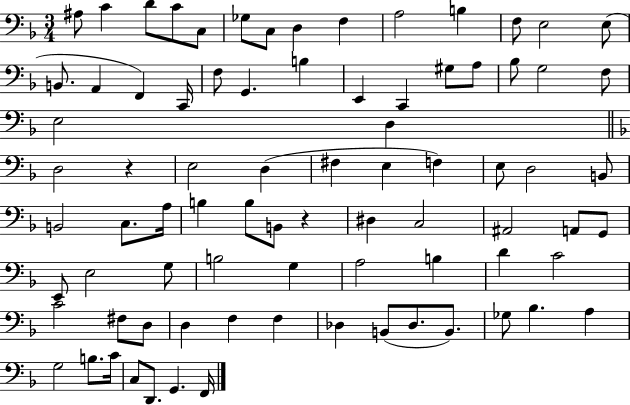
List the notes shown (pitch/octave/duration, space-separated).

A#3/e C4/q D4/e C4/e C3/e Gb3/e C3/e D3/q F3/q A3/h B3/q F3/e E3/h E3/e B2/e. A2/q F2/q C2/s F3/e G2/q. B3/q E2/q C2/q G#3/e A3/e Bb3/e G3/h F3/e E3/h D3/q D3/h R/q E3/h D3/q F#3/q E3/q F3/q E3/e D3/h B2/e B2/h C3/e. A3/s B3/q B3/e B2/e R/q D#3/q C3/h A#2/h A2/e G2/e E2/e E3/h G3/e B3/h G3/q A3/h B3/q D4/q C4/h C4/h F#3/e D3/e D3/q F3/q F3/q Db3/q B2/e Db3/e. B2/e. Gb3/e Bb3/q. A3/q G3/h B3/e. C4/s C3/e D2/e. G2/q. F2/s